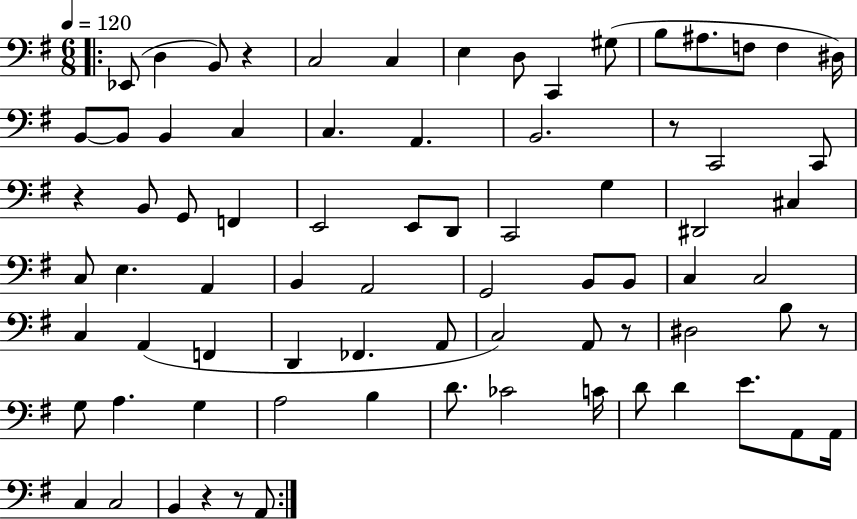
{
  \clef bass
  \numericTimeSignature
  \time 6/8
  \key g \major
  \tempo 4 = 120
  \repeat volta 2 { \bar ".|:" ees,8( d4 b,8) r4 | c2 c4 | e4 d8 c,4 gis8( | b8 ais8. f8 f4 dis16) | \break b,8~ b,8 b,4 c4 | c4. a,4. | b,2. | r8 c,2 c,8 | \break r4 b,8 g,8 f,4 | e,2 e,8 d,8 | c,2 g4 | dis,2 cis4 | \break c8 e4. a,4 | b,4 a,2 | g,2 b,8 b,8 | c4 c2 | \break c4 a,4( f,4 | d,4 fes,4. a,8 | c2) a,8 r8 | dis2 b8 r8 | \break g8 a4. g4 | a2 b4 | d'8. ces'2 c'16 | d'8 d'4 e'8. a,8 a,16 | \break c4 c2 | b,4 r4 r8 a,8 | }
}